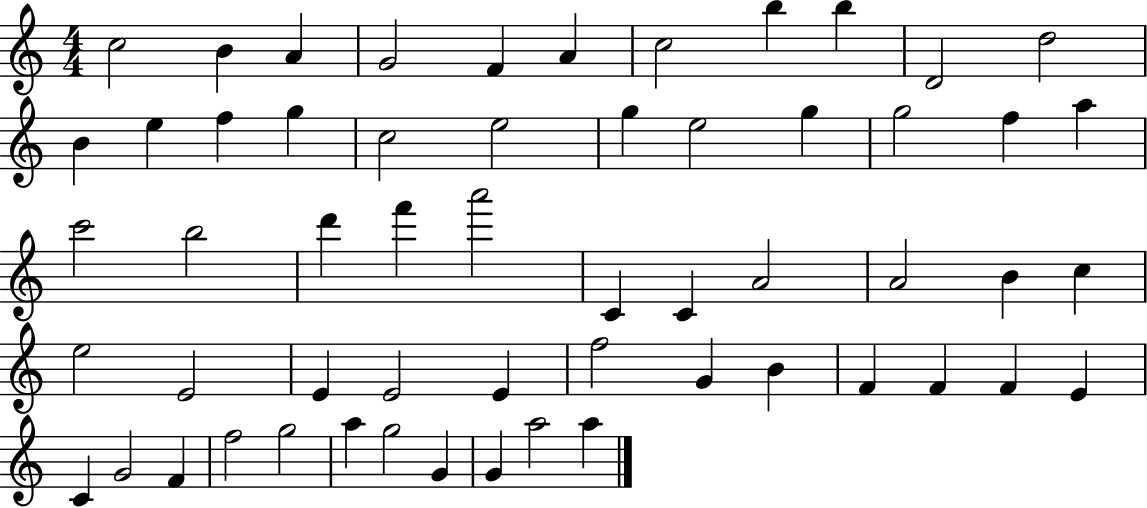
C5/h B4/q A4/q G4/h F4/q A4/q C5/h B5/q B5/q D4/h D5/h B4/q E5/q F5/q G5/q C5/h E5/h G5/q E5/h G5/q G5/h F5/q A5/q C6/h B5/h D6/q F6/q A6/h C4/q C4/q A4/h A4/h B4/q C5/q E5/h E4/h E4/q E4/h E4/q F5/h G4/q B4/q F4/q F4/q F4/q E4/q C4/q G4/h F4/q F5/h G5/h A5/q G5/h G4/q G4/q A5/h A5/q